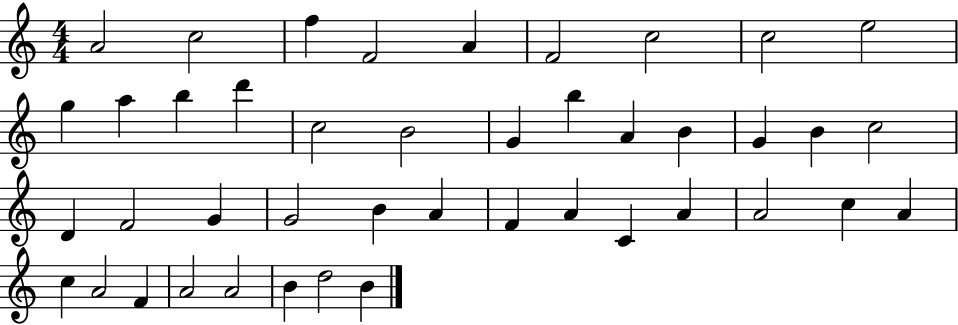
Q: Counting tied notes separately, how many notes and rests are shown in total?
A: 43